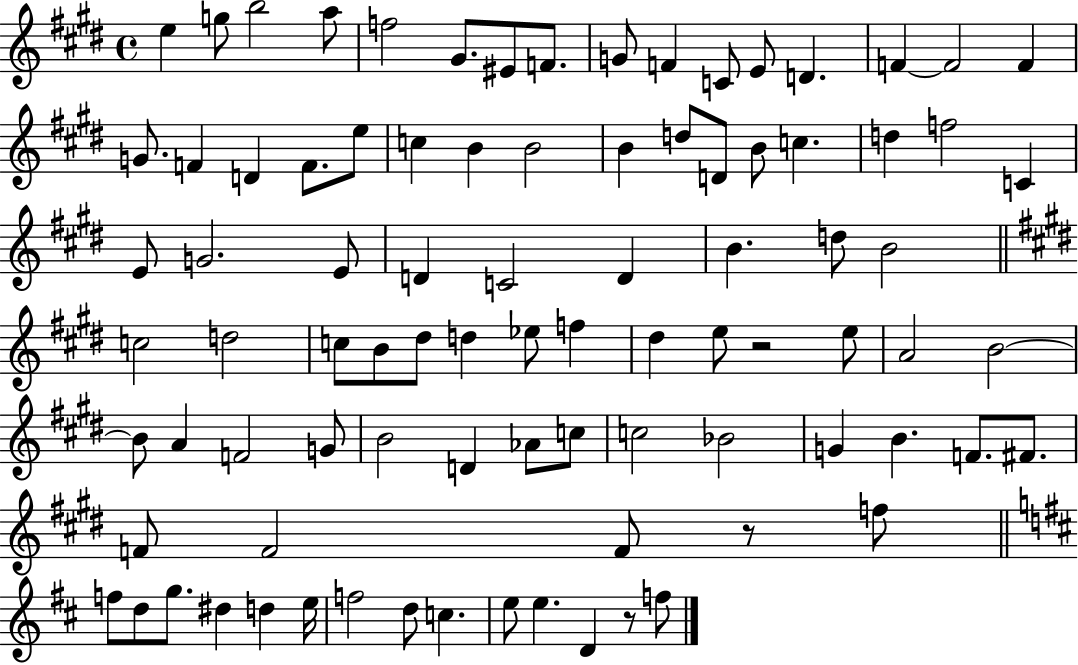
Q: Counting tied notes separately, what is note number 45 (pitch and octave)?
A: B4